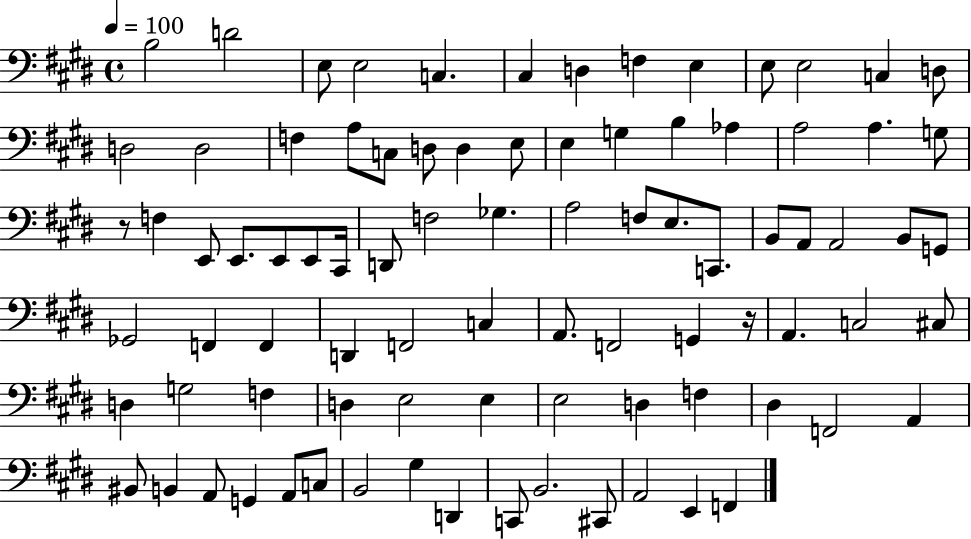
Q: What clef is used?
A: bass